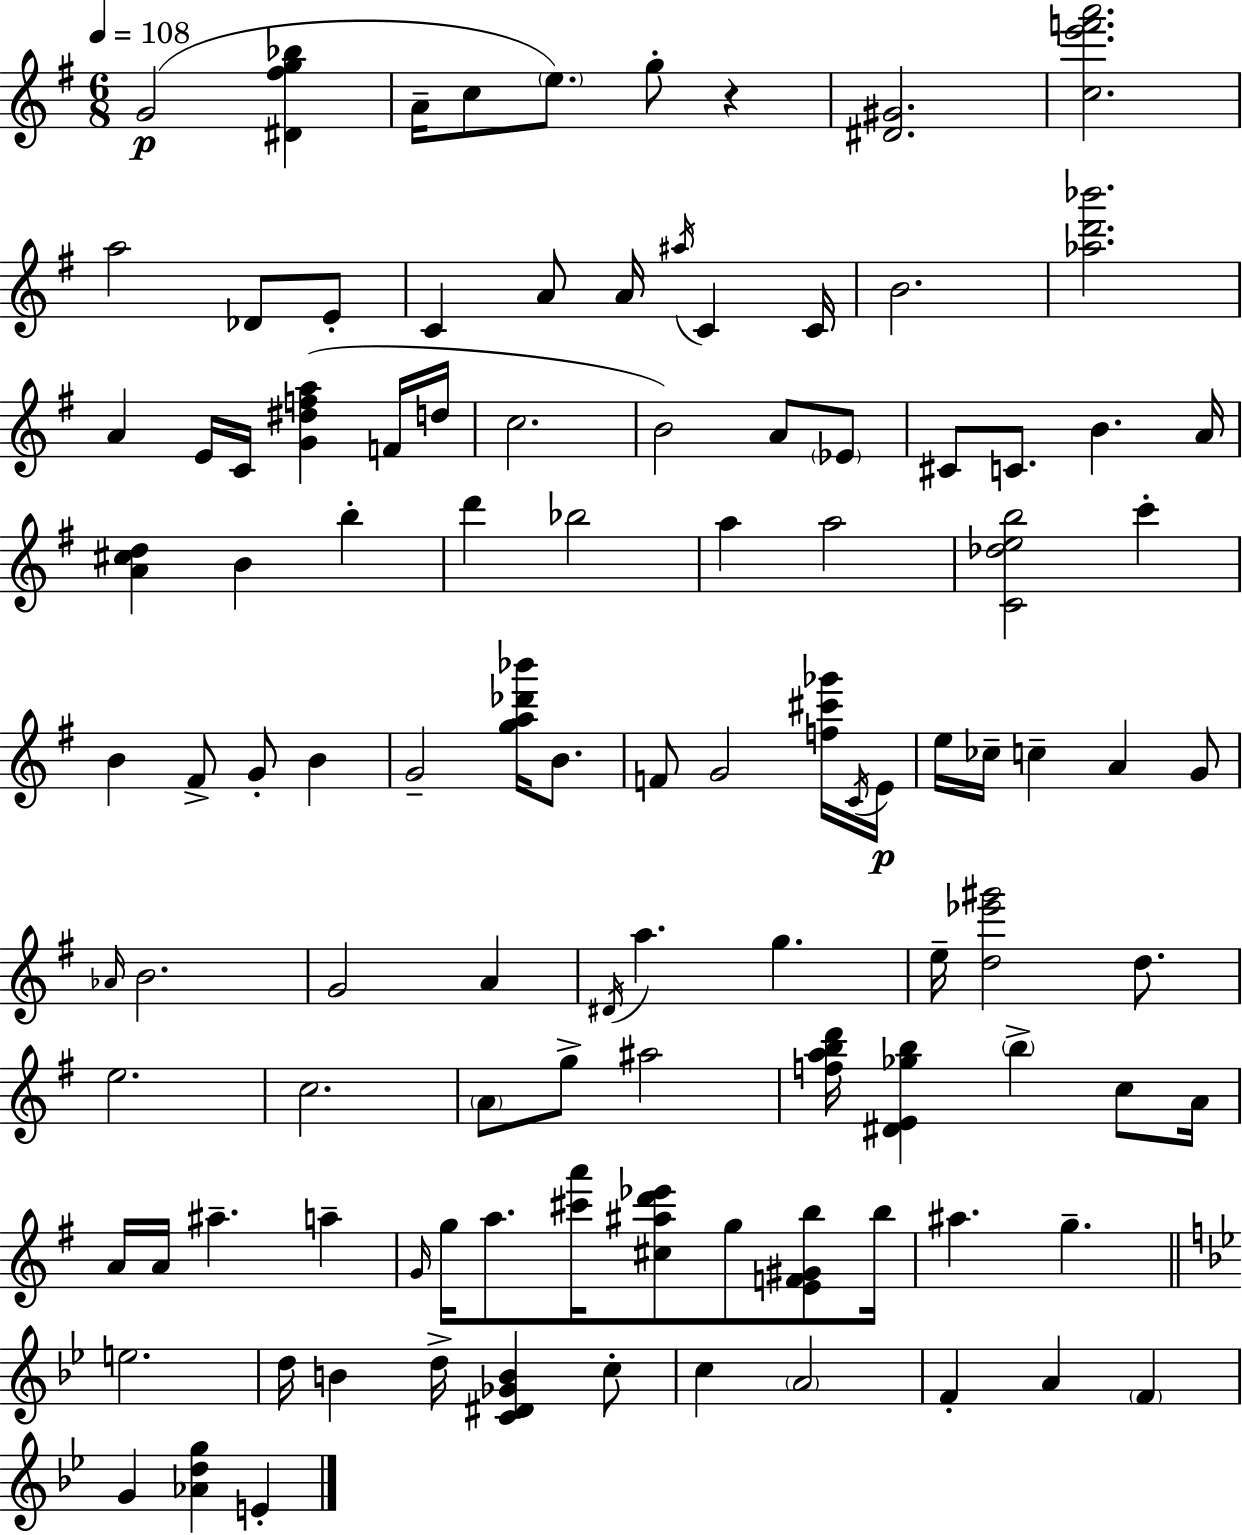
G4/h [D#4,F#5,G5,Bb5]/q A4/s C5/e E5/e. G5/e R/q [D#4,G#4]/h. [C5,E6,F6,A6]/h. A5/h Db4/e E4/e C4/q A4/e A4/s {A#5/s} C4/q C4/s B4/h. [Ab5,D6,Bb6]/h. A4/q E4/s C4/s [G4,D#5,F5,A5]/q F4/s D5/s C5/h. B4/h A4/e Eb4/e C#4/e C4/e. B4/q. A4/s [A4,C#5,D5]/q B4/q B5/q D6/q Bb5/h A5/q A5/h [C4,Db5,E5,B5]/h C6/q B4/q F#4/e G4/e B4/q G4/h [G5,A5,Db6,Bb6]/s B4/e. F4/e G4/h [F5,C#6,Gb6]/s {C4/s} E4/s E5/s Cb5/s C5/q A4/q G4/e {Ab4/s} B4/h. G4/h A4/q {D#4/s} A5/q. G5/q. E5/s [D5,Eb6,G#6]/h D5/e. E5/h. C5/h. A4/e G5/e A#5/h [F5,A5,B5,D6]/s [D#4,E4,Gb5,B5]/q B5/q C5/e A4/s A4/s A4/s A#5/q. A5/q {G4/s} G5/s A5/e. [C#6,A6]/s [C#5,A#5,D6,Eb6]/e G5/e [E4,F4,G#4,B5]/e B5/s A#5/q. G5/q. E5/h. D5/s B4/q D5/s [C4,D#4,Gb4,B4]/q C5/e C5/q A4/h F4/q A4/q F4/q G4/q [Ab4,D5,G5]/q E4/q